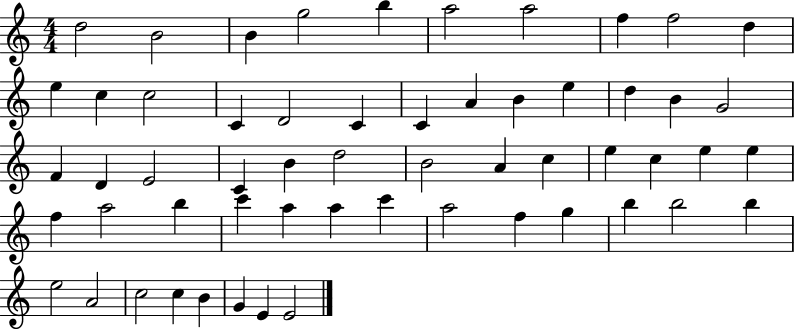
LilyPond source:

{
  \clef treble
  \numericTimeSignature
  \time 4/4
  \key c \major
  d''2 b'2 | b'4 g''2 b''4 | a''2 a''2 | f''4 f''2 d''4 | \break e''4 c''4 c''2 | c'4 d'2 c'4 | c'4 a'4 b'4 e''4 | d''4 b'4 g'2 | \break f'4 d'4 e'2 | c'4 b'4 d''2 | b'2 a'4 c''4 | e''4 c''4 e''4 e''4 | \break f''4 a''2 b''4 | c'''4 a''4 a''4 c'''4 | a''2 f''4 g''4 | b''4 b''2 b''4 | \break e''2 a'2 | c''2 c''4 b'4 | g'4 e'4 e'2 | \bar "|."
}